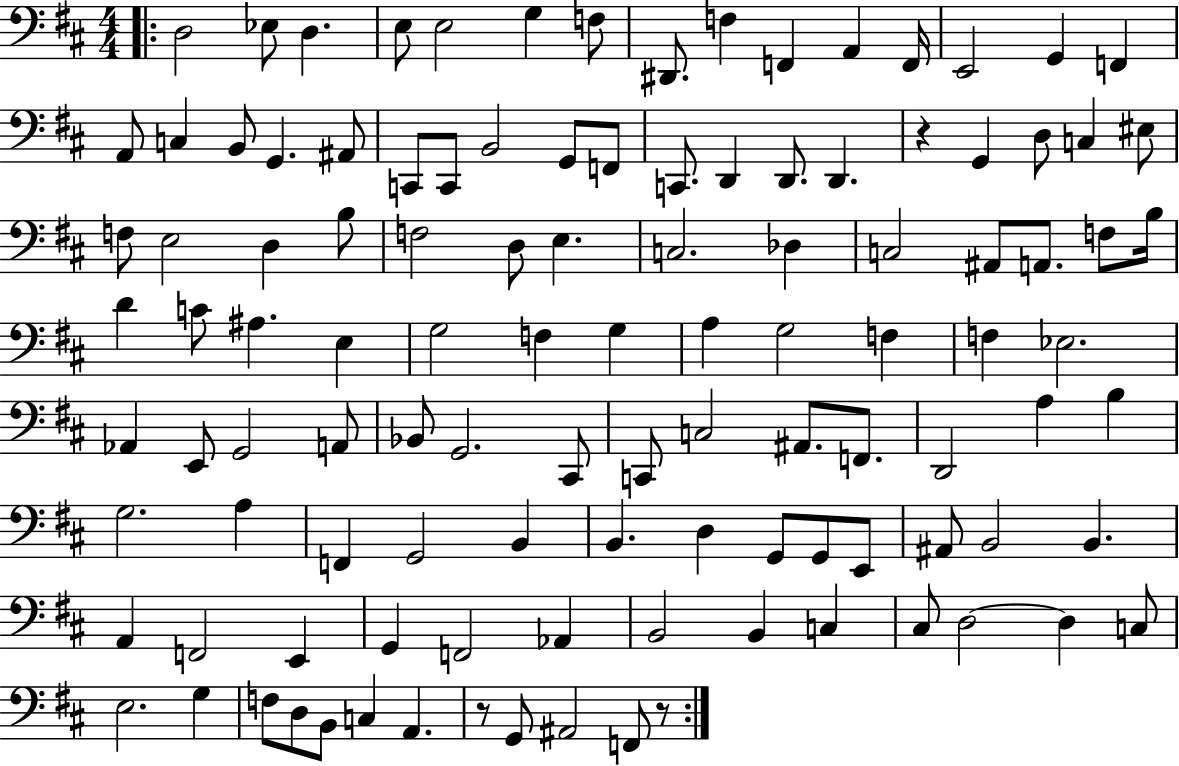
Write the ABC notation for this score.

X:1
T:
M:4/4
L:1/8
K:D clef=bass
|: D,4 _E, D,3 | E, E,4 G,2 =F, | ^D,,3/2 =F,2 =F,,2 A,,2 =F,,/2 | E,,4 G,,2 =F,,2 |
A,, =C,2 B,, G,,3 ^A,, | =C,, =C,, B,,4 G,, =F,, | =C,,3/2 D,,2 D,,3/2 D,,3 | z2 G,,2 D, =C,2 ^E, |
=F, E,4 D,2 B, | =F,4 D, E,3 | =C,6 _D,2 | =C,4 ^A,, =A,,3/2 =F, B,/2 |
D2 =C ^A,3 E,2 | G,4 =F,2 G,2 | A,2 G,4 =F,2 | =F,2 _E,6 |
_A,,2 E,, G,,4 =A,, | _B,, G,,6 C,, | =C,, =C,4 ^A,,3/2 =F,,3/2 | D,,4 A,2 B,2 |
G,6 A,2 | =F,,2 G,,4 B,,2 | B,,3 D,2 G,, G,, E,, | ^A,, B,,4 B,,3 |
A,,2 =F,,4 E,,2 | G,,2 =F,,4 _A,,2 | B,,4 B,,2 =C,2 | C, D,4- D,2 =C, |
E,6 G,2 | =F, D, B,, =C,2 A,,3 | z G,, ^A,,4 =F,, z :|